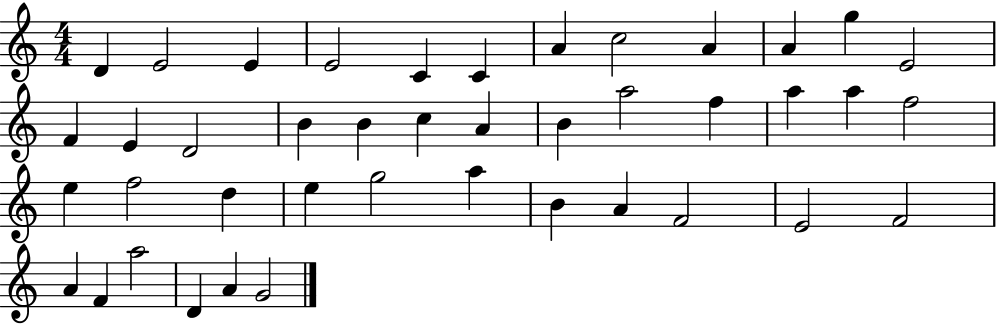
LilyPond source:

{
  \clef treble
  \numericTimeSignature
  \time 4/4
  \key c \major
  d'4 e'2 e'4 | e'2 c'4 c'4 | a'4 c''2 a'4 | a'4 g''4 e'2 | \break f'4 e'4 d'2 | b'4 b'4 c''4 a'4 | b'4 a''2 f''4 | a''4 a''4 f''2 | \break e''4 f''2 d''4 | e''4 g''2 a''4 | b'4 a'4 f'2 | e'2 f'2 | \break a'4 f'4 a''2 | d'4 a'4 g'2 | \bar "|."
}